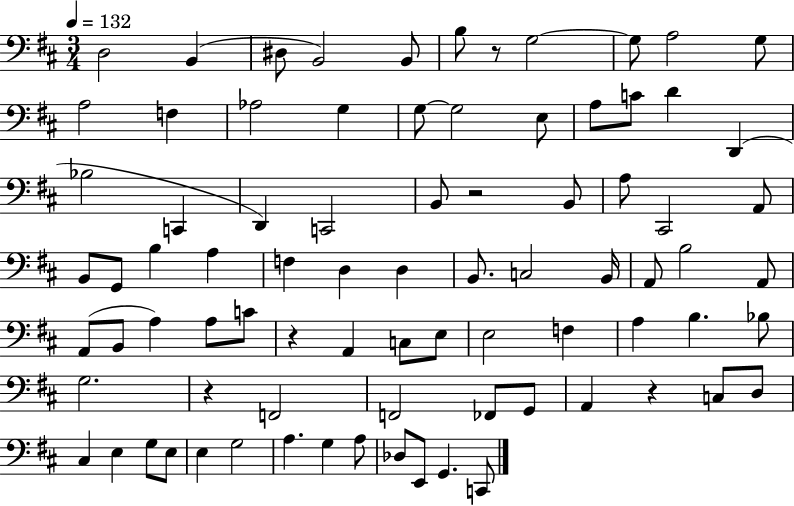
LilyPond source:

{
  \clef bass
  \numericTimeSignature
  \time 3/4
  \key d \major
  \tempo 4 = 132
  d2 b,4( | dis8 b,2) b,8 | b8 r8 g2~ | g8 a2 g8 | \break a2 f4 | aes2 g4 | g8~ g2 e8 | a8 c'8 d'4 d,4( | \break bes2 c,4 | d,4) c,2 | b,8 r2 b,8 | a8 cis,2 a,8 | \break b,8 g,8 b4 a4 | f4 d4 d4 | b,8. c2 b,16 | a,8 b2 a,8 | \break a,8( b,8 a4) a8 c'8 | r4 a,4 c8 e8 | e2 f4 | a4 b4. bes8 | \break g2. | r4 f,2 | f,2 fes,8 g,8 | a,4 r4 c8 d8 | \break cis4 e4 g8 e8 | e4 g2 | a4. g4 a8 | des8 e,8 g,4. c,8 | \break \bar "|."
}